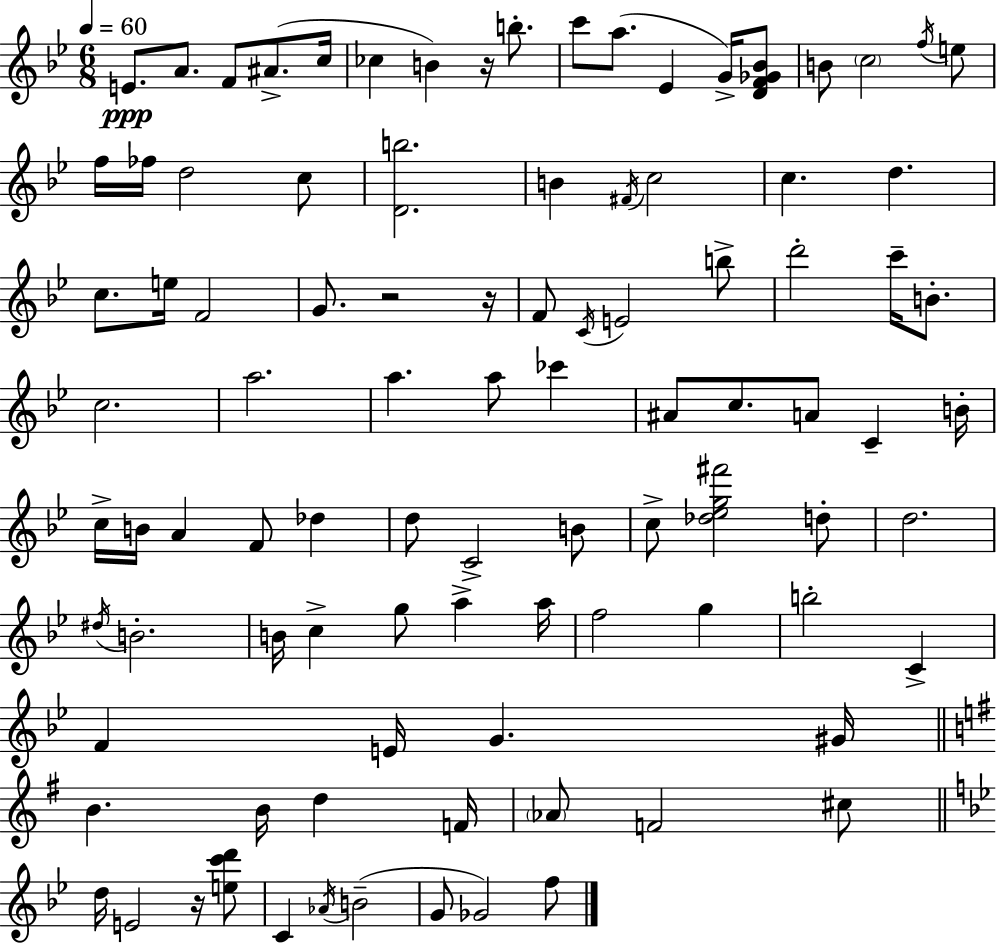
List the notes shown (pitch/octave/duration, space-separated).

E4/e. A4/e. F4/e A#4/e. C5/s Cb5/q B4/q R/s B5/e. C6/e A5/e. Eb4/q G4/s [D4,F4,Gb4,Bb4]/e B4/e C5/h {F5/s} E5/e F5/s Fb5/s D5/h C5/e [D4,B5]/h. B4/q {F#4/s} C5/h C5/q. D5/q. C5/e. E5/s F4/h G4/e. R/h R/s F4/e {C4/s} E4/h B5/e D6/h C6/s B4/e. C5/h. A5/h. A5/q. A5/e Cb6/q A#4/e C5/e. A4/e C4/q B4/s C5/s B4/s A4/q F4/e Db5/q D5/e C4/h B4/e C5/e [Db5,Eb5,G5,F#6]/h D5/e D5/h. {D#5/s} B4/h. B4/s C5/q G5/e A5/q A5/s F5/h G5/q B5/h C4/q F4/q E4/s G4/q. G#4/s B4/q. B4/s D5/q F4/s Ab4/e F4/h C#5/e D5/s E4/h R/s [E5,C6,D6]/e C4/q {Ab4/s} B4/h G4/e Gb4/h F5/e